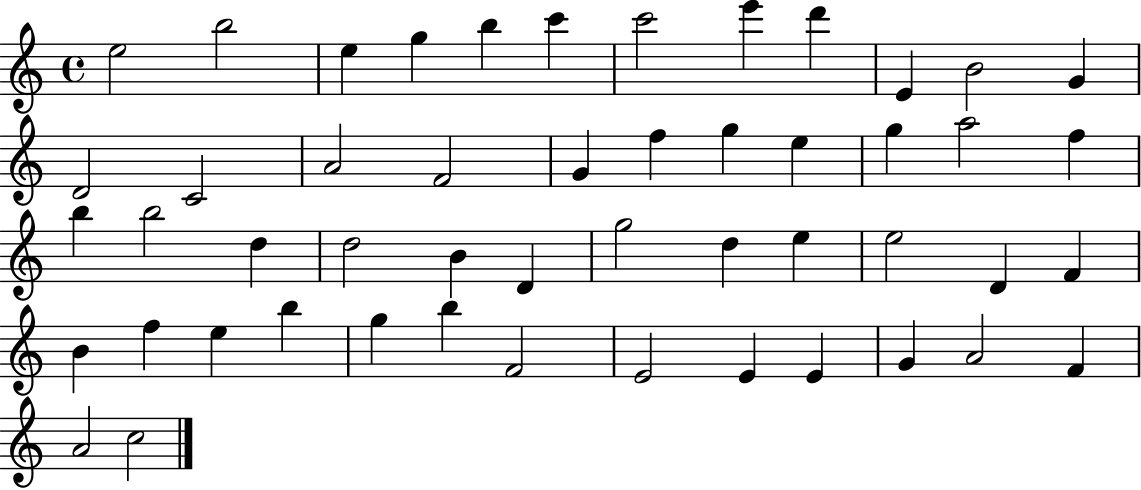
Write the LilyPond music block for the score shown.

{
  \clef treble
  \time 4/4
  \defaultTimeSignature
  \key c \major
  e''2 b''2 | e''4 g''4 b''4 c'''4 | c'''2 e'''4 d'''4 | e'4 b'2 g'4 | \break d'2 c'2 | a'2 f'2 | g'4 f''4 g''4 e''4 | g''4 a''2 f''4 | \break b''4 b''2 d''4 | d''2 b'4 d'4 | g''2 d''4 e''4 | e''2 d'4 f'4 | \break b'4 f''4 e''4 b''4 | g''4 b''4 f'2 | e'2 e'4 e'4 | g'4 a'2 f'4 | \break a'2 c''2 | \bar "|."
}